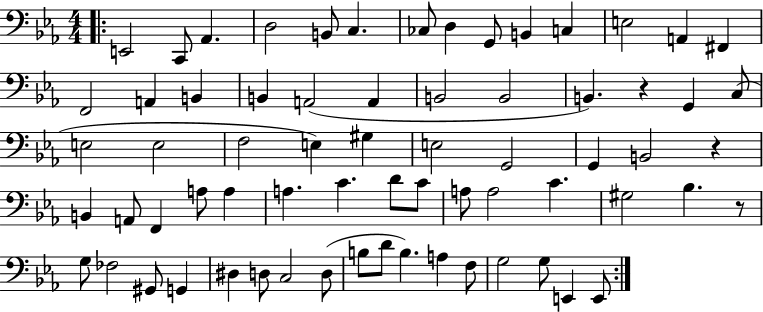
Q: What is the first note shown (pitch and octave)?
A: E2